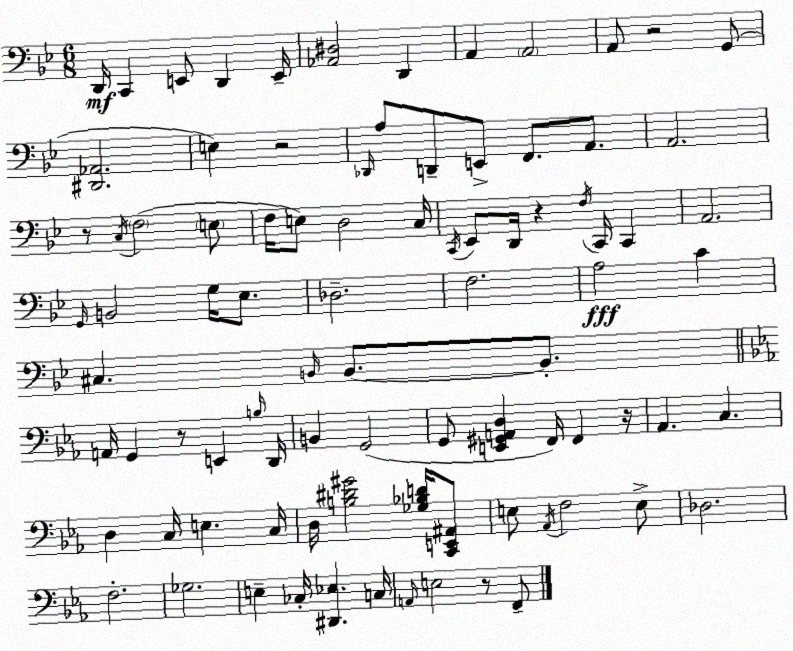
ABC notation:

X:1
T:
M:6/8
L:1/8
K:Gm clef=bass
!mf!D,,/2 C,,2 =E,, D,,2 !tenuto!=E,,/2 | [_A,,^D,]4 =D,,2 | A,,2 A,,4 | A,, z4 (G,, |
[^D,,_A,,]6 | =E,2) z4 | {_D,,/2} A, !tenuto!=D,, !accent!=E,, F,,3/2 A,,3/2 | A,,6 |
z {/C,/2} (F,4 =E, | F,/2 =E,) D,4 C,/2 | {/C,,/2} E,, D,,/2 z2 {/F,/2} C,,/2 C,,2 | A,,6 |
{G,,/2} =B,,4 G,/2 E,3/2 | !tenuto!_D,6 | F,6 | !fff!A,4 C2 |
^C,3 {=B,,/2} =B,,3/2- .=B,,3/2 ||
K:Cm clef=bass
=A,,/2 G,,2 z =E,,2 {=B,/2} D,,/2 | =B,,2 (G,,4 | G,, [=E,,^G,,=A,,D,]2 F,,/2) F,,2 z/2 | A,,3 C,3 |
D,2 C,/2 =E,3 C,/2 | D,/2 [=B,^D^G]4 [_G,_B,=D]/2 [C,,=E,,^A,,] | =E, {/A,,/2} F,4 !accent!=E, | _D,6 |
.F,6 | _G,6 | !tenuto!=E,2 ._C,/2 [^D,,_E,]3 =C,/2 | {=A,,/2} =E,4 z !tenuto!F,, |]